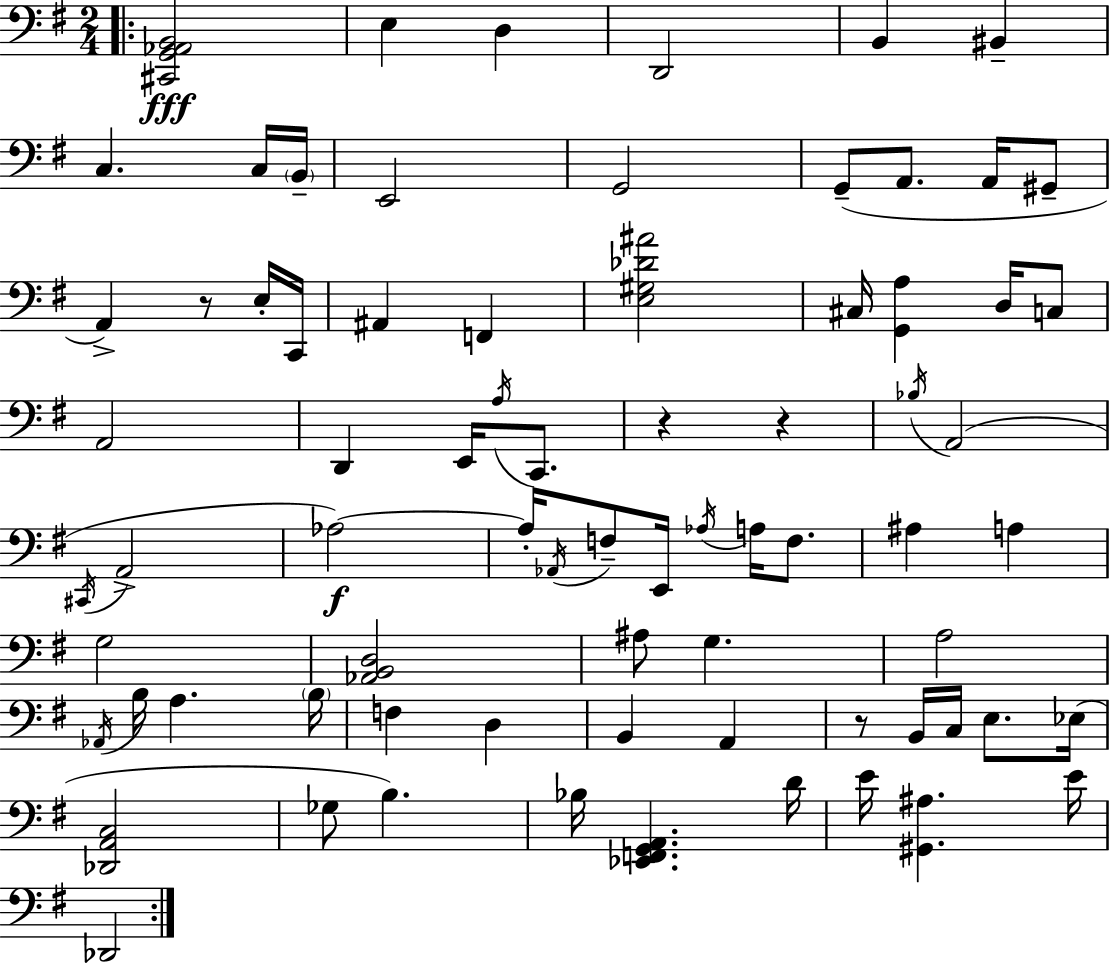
[C#2,G2,Ab2,B2]/h E3/q D3/q D2/h B2/q B#2/q C3/q. C3/s B2/s E2/h G2/h G2/e A2/e. A2/s G#2/e A2/q R/e E3/s C2/s A#2/q F2/q [E3,G#3,Db4,A#4]/h C#3/s [G2,A3]/q D3/s C3/e A2/h D2/q E2/s {A3/s} C2/e. R/q R/q {Bb3/s} A2/h {C#2/s} A2/h Ab3/h Ab3/s {Ab2/s} F3/e E2/s {Ab3/s} A3/s F3/e. A#3/q A3/q G3/h [Ab2,B2,D3]/h A#3/e G3/q. A3/h {Ab2/s} B3/s A3/q. B3/s F3/q D3/q B2/q A2/q R/e B2/s C3/s E3/e. Eb3/s [Db2,A2,C3]/h Gb3/e B3/q. Bb3/s [Eb2,F2,G2,A2]/q. D4/s E4/s [G#2,A#3]/q. E4/s Db2/h